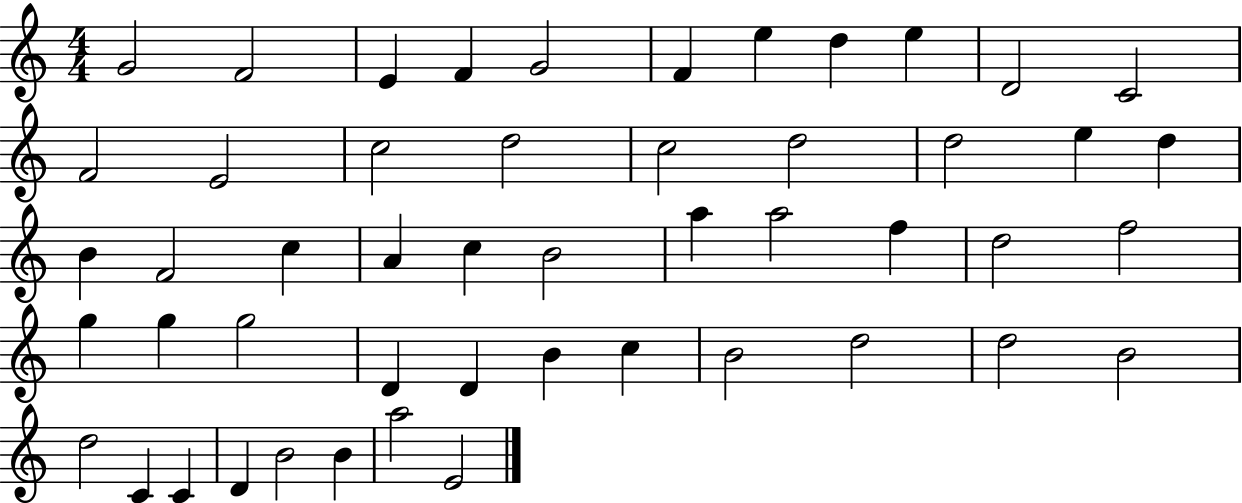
G4/h F4/h E4/q F4/q G4/h F4/q E5/q D5/q E5/q D4/h C4/h F4/h E4/h C5/h D5/h C5/h D5/h D5/h E5/q D5/q B4/q F4/h C5/q A4/q C5/q B4/h A5/q A5/h F5/q D5/h F5/h G5/q G5/q G5/h D4/q D4/q B4/q C5/q B4/h D5/h D5/h B4/h D5/h C4/q C4/q D4/q B4/h B4/q A5/h E4/h